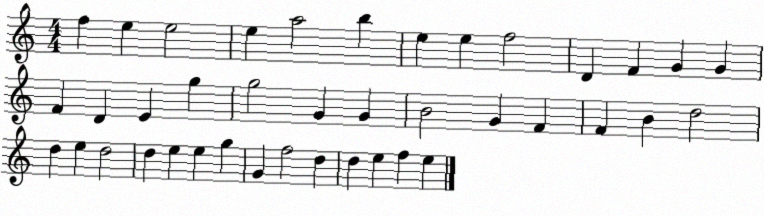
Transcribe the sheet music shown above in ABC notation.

X:1
T:
M:4/4
L:1/8
K:C
f2 e2 e4 | e2 a4 b2 | e2 e2 f4 | D2 F2 G2 G2 |
F2 D2 E2 g2 | g4 G2 G2 | B4 G2 F2 | F2 B2 d4 |
d2 e2 d4 | d2 e2 e2 g2 | G2 f4 d2 | d2 e2 f2 e2 |]